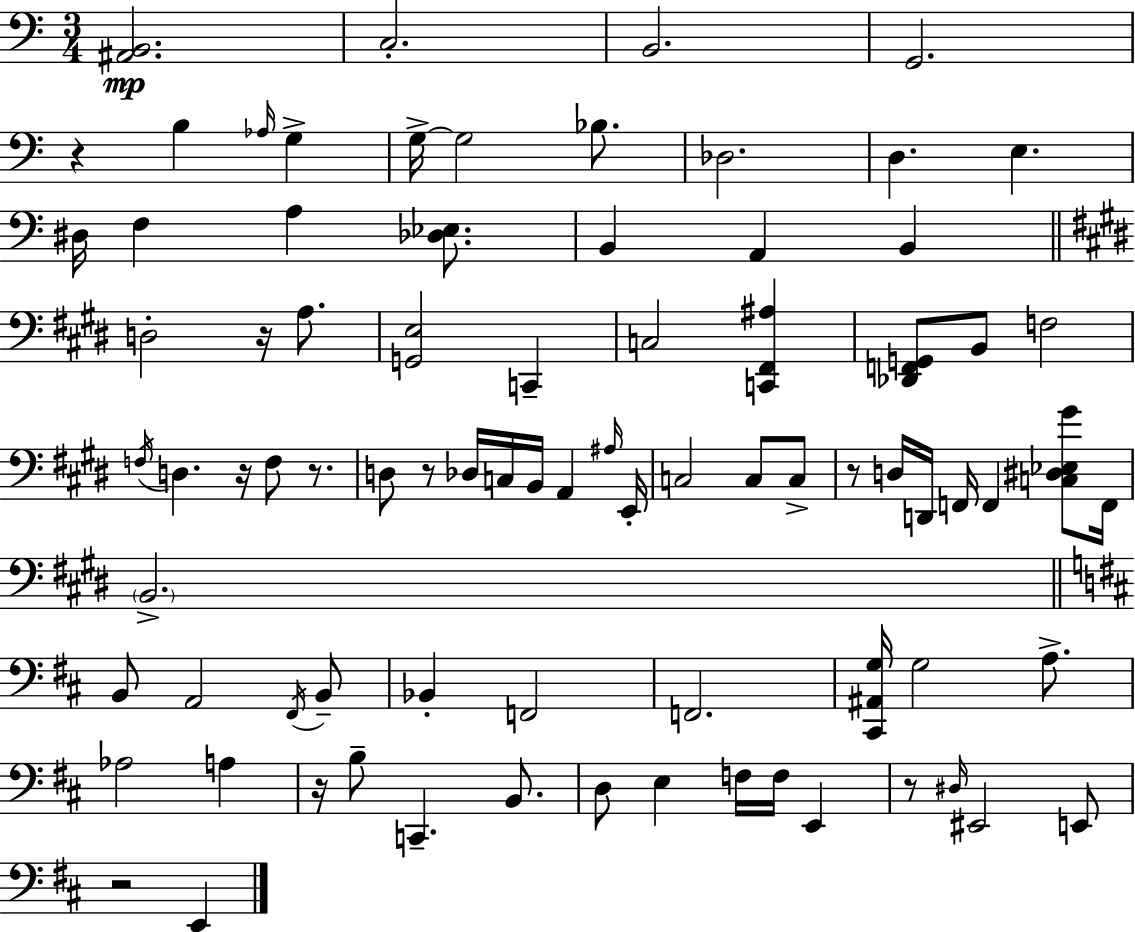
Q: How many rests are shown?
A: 9